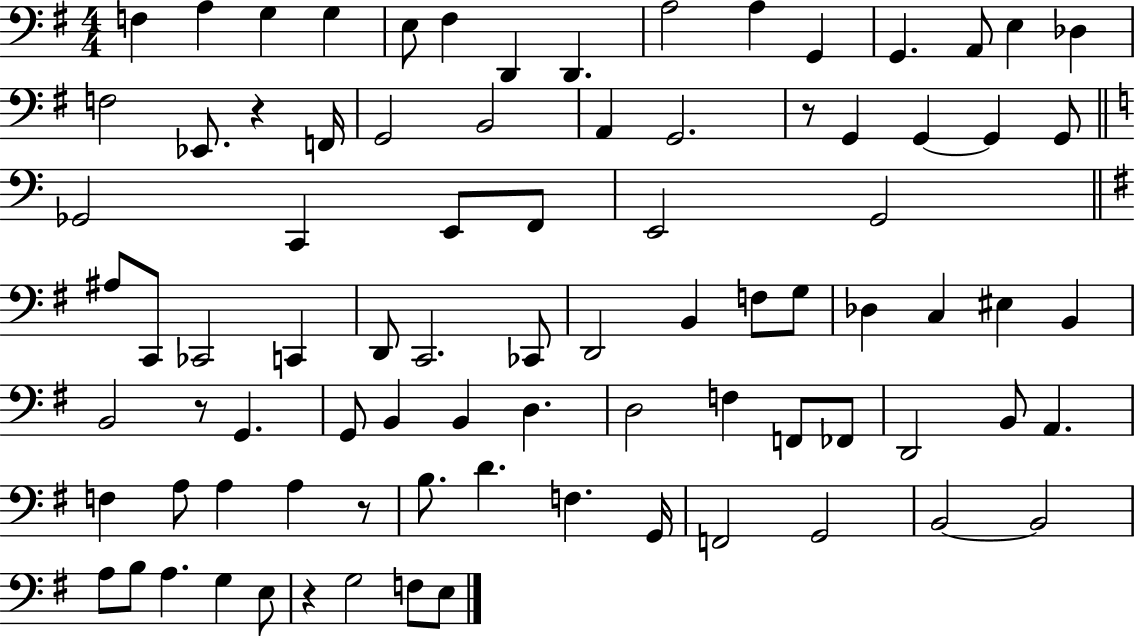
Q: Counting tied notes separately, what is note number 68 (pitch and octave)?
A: G2